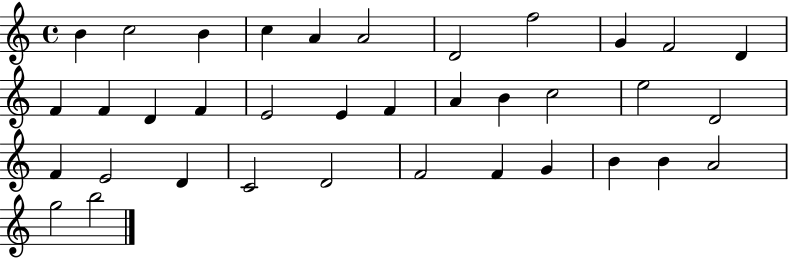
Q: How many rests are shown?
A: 0